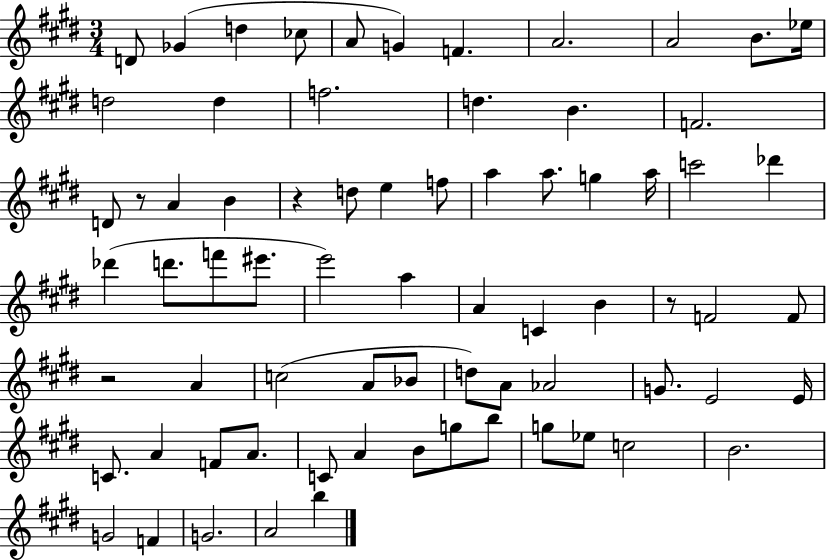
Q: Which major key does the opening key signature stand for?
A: E major